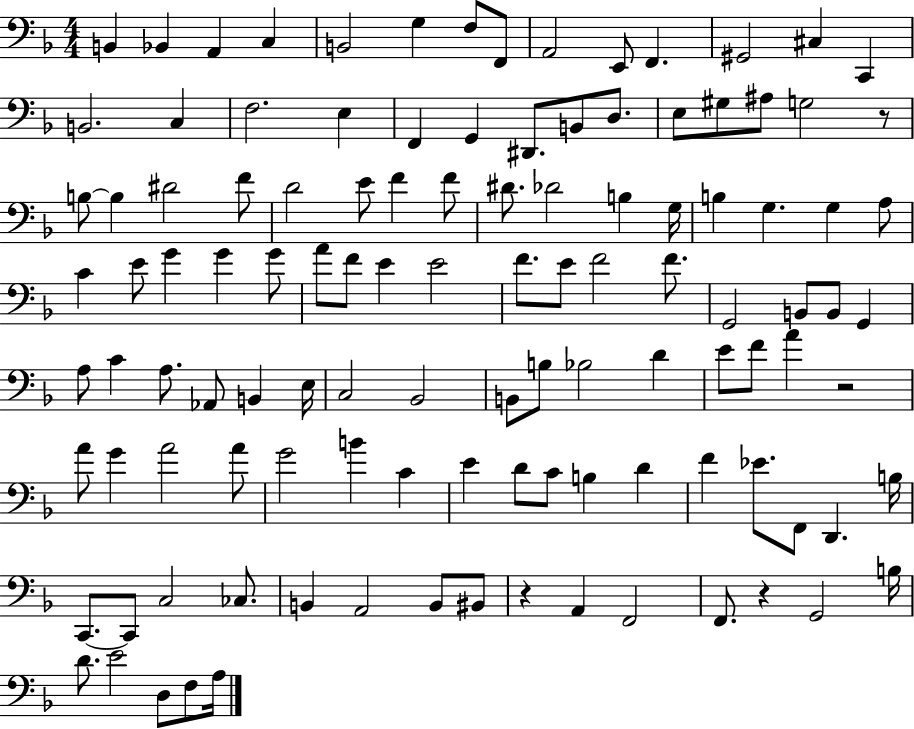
X:1
T:
M:4/4
L:1/8
K:F clef=bass
=B,,2 _B,,2 A,,2 C,2 | =B,,4 G,2 F, F,, | A,,4 E,, F,,3 | ^G,,4 ^C,2 =C,,2 |
=B,,6 C,2 | F,6 E,2 | F,,2 G,,2 ^D,,3/2 =B,, =D,3/2 | E, ^G, ^A, =G,4 z |
=B,- =B,2 ^D4 F | D4 E F2 F | ^D3/2 _D4 =B,2 G,/2 | =B,2 G,3 G,2 A, |
C2 E G2 G2 G | A F E2 E4 | F3/2 E F4 F3/2 | G,,4 =B,, =B,, G,,2 |
A, C2 A,3/2 _A,, =B,,2 E,/2 | C,4 B,,4 | =B,, =B, _B,4 D2 | E F A2 z4 |
A G2 A4 A | G4 =B2 C2 | E2 D C =B,2 D2 | F2 _E3/2 F,, D,,3 =B,/2 |
C,,3/2- C,, C,4 _C,3/2 | =B,,2 A,,4 =B,, ^B,, | z2 A,,2 F,,4 | F,,3/2 z2 G,,4 =B,/2 |
D3/2 E4 D, F, A,/2 |]